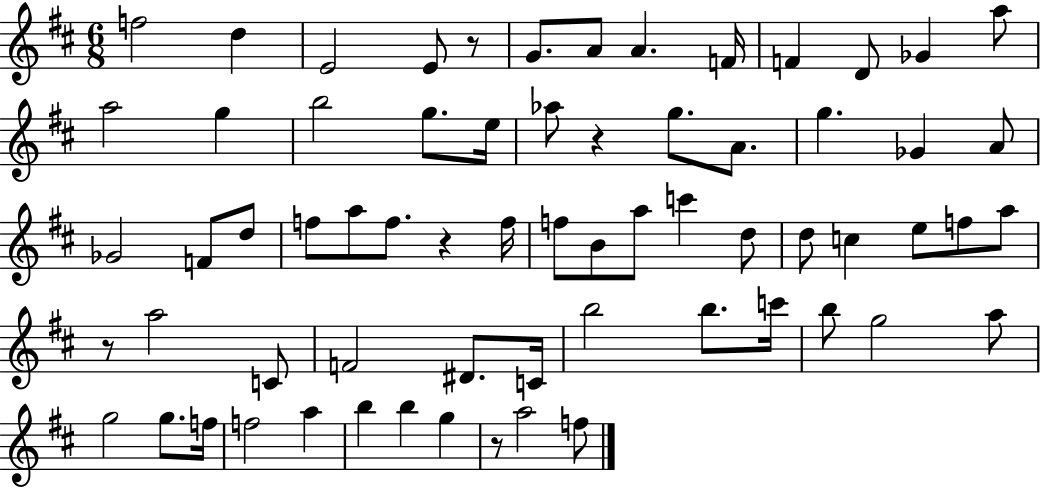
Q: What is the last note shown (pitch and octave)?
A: F5